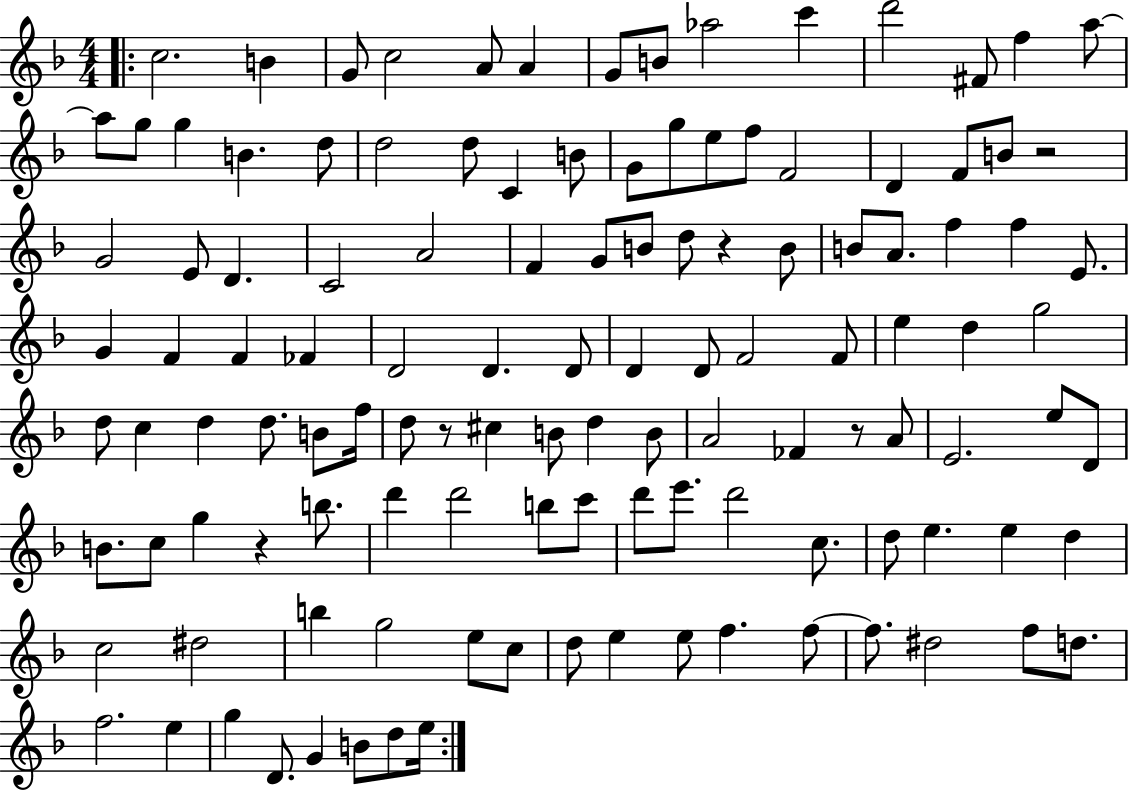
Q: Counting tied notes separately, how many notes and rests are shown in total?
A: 121